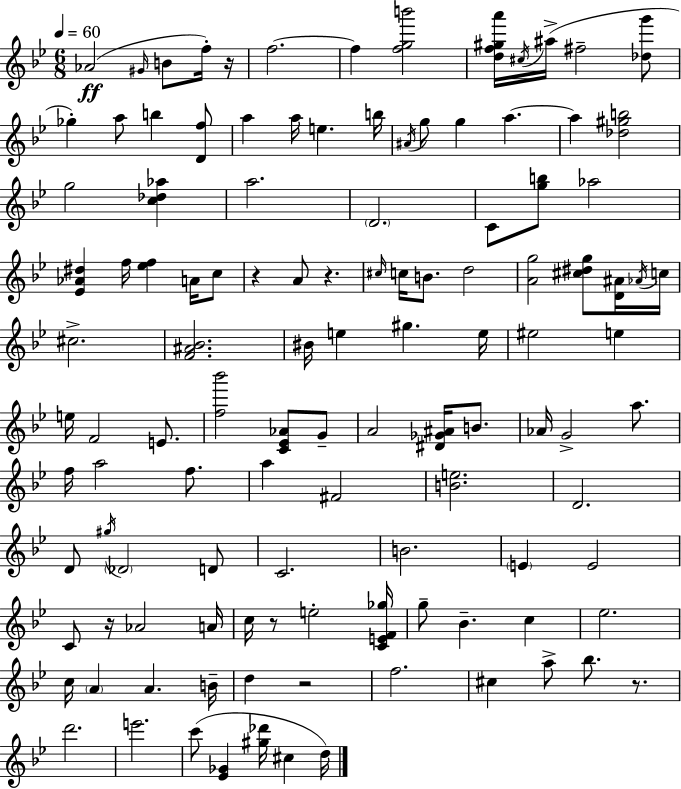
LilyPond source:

{
  \clef treble
  \numericTimeSignature
  \time 6/8
  \key bes \major
  \tempo 4 = 60
  aes'2(\ff \grace { gis'16 } b'8 f''16-.) r16 | f''2.~ | f''4 <f'' g'' b'''>2 | <d'' f'' gis'' a'''>16 \acciaccatura { cis''16 } ais''16->( fis''2-- <des'' g'''>8 | \break ges''4-.) a''8 b''4 <d' f''>8 | a''4 a''16 e''4. b''16 | \acciaccatura { ais'16 } g''8 g''4 a''4.~ | a''4 <des'' gis'' b''>2 | \break g''2 <c'' des'' aes''>4 | a''2. | \parenthesize d'2. | c'8 <g'' b''>8 aes''2 | \break <ees' aes' dis''>4 f''16 <ees'' f''>4 a'16 c''8 | r4 a'8 r4. | \grace { cis''16 } c''16 b'8. d''2 | <a' g''>2 <cis'' dis'' g''>8 <d' ais'>16 \acciaccatura { aes'16 } c''16 | \break cis''2.-> | <f' ais' bes'>2. | bis'16 e''4 gis''4. e''16 | eis''2 e''4 | \break e''16 f'2 e'8. | <f'' bes'''>2 <c' ees' aes'>8 g'8-- | a'2 <dis' ges' ais'>16 b'8. | aes'16 g'2-> a''8. | \break f''16 a''2 f''8. | a''4 fis'2 | <b' e''>2. | d'2. | \break d'8 \acciaccatura { gis''16 } \parenthesize des'2 d'8 | c'2. | b'2. | \parenthesize e'4 e'2 | \break c'8 r16 aes'2 a'16 | c''16 r8 e''2-. <c' e' f' ges''>16 | g''8-- bes'4.-- c''4 | ees''2. | \break c''16 \parenthesize a'4 a'4. b'16-- | d''4 r2 | f''2. | cis''4 a''8-> bes''8. r8. | \break d'''2. | e'''2. | c'''8( <ees' ges'>4 <gis'' des'''>16 cis''4 d''16) | \bar "|."
}